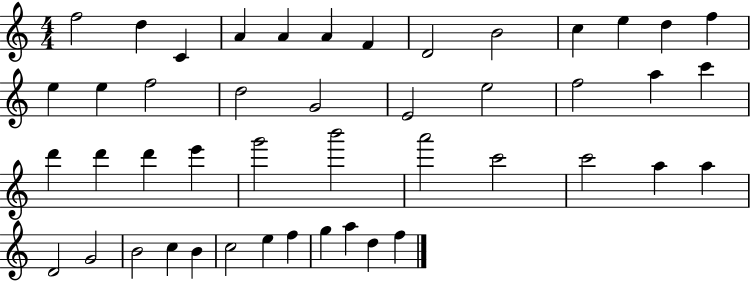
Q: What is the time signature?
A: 4/4